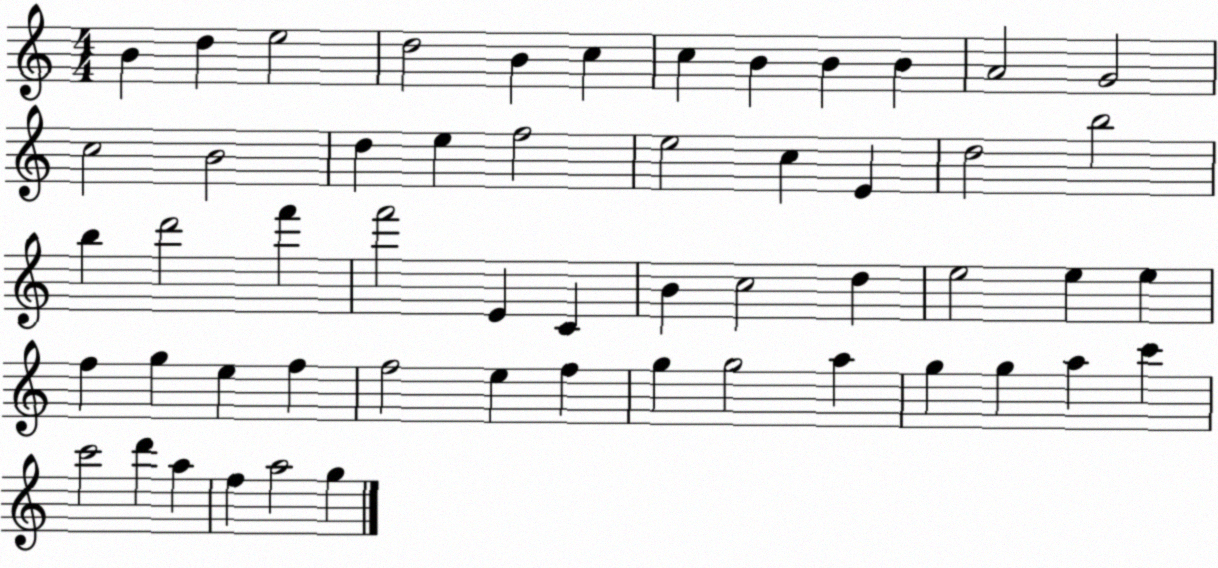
X:1
T:
M:4/4
L:1/8
K:C
B2 d2 e4 | d4 B2 c2 | c2 B2 B2 B2 | A4 G4 |
c4 B4 | d2 e2 f4 | e4 c2 E2 | d4 b4 |
b2 d'4 f'2 | f'4 E2 C2 | B2 c4 d2 | e4 e2 e2 |
f2 g2 e2 f2 | f4 e2 f2 | g2 g4 a2 | g2 g2 a2 c'2 |
c'4 d'2 a2 | f2 a4 g2 |]